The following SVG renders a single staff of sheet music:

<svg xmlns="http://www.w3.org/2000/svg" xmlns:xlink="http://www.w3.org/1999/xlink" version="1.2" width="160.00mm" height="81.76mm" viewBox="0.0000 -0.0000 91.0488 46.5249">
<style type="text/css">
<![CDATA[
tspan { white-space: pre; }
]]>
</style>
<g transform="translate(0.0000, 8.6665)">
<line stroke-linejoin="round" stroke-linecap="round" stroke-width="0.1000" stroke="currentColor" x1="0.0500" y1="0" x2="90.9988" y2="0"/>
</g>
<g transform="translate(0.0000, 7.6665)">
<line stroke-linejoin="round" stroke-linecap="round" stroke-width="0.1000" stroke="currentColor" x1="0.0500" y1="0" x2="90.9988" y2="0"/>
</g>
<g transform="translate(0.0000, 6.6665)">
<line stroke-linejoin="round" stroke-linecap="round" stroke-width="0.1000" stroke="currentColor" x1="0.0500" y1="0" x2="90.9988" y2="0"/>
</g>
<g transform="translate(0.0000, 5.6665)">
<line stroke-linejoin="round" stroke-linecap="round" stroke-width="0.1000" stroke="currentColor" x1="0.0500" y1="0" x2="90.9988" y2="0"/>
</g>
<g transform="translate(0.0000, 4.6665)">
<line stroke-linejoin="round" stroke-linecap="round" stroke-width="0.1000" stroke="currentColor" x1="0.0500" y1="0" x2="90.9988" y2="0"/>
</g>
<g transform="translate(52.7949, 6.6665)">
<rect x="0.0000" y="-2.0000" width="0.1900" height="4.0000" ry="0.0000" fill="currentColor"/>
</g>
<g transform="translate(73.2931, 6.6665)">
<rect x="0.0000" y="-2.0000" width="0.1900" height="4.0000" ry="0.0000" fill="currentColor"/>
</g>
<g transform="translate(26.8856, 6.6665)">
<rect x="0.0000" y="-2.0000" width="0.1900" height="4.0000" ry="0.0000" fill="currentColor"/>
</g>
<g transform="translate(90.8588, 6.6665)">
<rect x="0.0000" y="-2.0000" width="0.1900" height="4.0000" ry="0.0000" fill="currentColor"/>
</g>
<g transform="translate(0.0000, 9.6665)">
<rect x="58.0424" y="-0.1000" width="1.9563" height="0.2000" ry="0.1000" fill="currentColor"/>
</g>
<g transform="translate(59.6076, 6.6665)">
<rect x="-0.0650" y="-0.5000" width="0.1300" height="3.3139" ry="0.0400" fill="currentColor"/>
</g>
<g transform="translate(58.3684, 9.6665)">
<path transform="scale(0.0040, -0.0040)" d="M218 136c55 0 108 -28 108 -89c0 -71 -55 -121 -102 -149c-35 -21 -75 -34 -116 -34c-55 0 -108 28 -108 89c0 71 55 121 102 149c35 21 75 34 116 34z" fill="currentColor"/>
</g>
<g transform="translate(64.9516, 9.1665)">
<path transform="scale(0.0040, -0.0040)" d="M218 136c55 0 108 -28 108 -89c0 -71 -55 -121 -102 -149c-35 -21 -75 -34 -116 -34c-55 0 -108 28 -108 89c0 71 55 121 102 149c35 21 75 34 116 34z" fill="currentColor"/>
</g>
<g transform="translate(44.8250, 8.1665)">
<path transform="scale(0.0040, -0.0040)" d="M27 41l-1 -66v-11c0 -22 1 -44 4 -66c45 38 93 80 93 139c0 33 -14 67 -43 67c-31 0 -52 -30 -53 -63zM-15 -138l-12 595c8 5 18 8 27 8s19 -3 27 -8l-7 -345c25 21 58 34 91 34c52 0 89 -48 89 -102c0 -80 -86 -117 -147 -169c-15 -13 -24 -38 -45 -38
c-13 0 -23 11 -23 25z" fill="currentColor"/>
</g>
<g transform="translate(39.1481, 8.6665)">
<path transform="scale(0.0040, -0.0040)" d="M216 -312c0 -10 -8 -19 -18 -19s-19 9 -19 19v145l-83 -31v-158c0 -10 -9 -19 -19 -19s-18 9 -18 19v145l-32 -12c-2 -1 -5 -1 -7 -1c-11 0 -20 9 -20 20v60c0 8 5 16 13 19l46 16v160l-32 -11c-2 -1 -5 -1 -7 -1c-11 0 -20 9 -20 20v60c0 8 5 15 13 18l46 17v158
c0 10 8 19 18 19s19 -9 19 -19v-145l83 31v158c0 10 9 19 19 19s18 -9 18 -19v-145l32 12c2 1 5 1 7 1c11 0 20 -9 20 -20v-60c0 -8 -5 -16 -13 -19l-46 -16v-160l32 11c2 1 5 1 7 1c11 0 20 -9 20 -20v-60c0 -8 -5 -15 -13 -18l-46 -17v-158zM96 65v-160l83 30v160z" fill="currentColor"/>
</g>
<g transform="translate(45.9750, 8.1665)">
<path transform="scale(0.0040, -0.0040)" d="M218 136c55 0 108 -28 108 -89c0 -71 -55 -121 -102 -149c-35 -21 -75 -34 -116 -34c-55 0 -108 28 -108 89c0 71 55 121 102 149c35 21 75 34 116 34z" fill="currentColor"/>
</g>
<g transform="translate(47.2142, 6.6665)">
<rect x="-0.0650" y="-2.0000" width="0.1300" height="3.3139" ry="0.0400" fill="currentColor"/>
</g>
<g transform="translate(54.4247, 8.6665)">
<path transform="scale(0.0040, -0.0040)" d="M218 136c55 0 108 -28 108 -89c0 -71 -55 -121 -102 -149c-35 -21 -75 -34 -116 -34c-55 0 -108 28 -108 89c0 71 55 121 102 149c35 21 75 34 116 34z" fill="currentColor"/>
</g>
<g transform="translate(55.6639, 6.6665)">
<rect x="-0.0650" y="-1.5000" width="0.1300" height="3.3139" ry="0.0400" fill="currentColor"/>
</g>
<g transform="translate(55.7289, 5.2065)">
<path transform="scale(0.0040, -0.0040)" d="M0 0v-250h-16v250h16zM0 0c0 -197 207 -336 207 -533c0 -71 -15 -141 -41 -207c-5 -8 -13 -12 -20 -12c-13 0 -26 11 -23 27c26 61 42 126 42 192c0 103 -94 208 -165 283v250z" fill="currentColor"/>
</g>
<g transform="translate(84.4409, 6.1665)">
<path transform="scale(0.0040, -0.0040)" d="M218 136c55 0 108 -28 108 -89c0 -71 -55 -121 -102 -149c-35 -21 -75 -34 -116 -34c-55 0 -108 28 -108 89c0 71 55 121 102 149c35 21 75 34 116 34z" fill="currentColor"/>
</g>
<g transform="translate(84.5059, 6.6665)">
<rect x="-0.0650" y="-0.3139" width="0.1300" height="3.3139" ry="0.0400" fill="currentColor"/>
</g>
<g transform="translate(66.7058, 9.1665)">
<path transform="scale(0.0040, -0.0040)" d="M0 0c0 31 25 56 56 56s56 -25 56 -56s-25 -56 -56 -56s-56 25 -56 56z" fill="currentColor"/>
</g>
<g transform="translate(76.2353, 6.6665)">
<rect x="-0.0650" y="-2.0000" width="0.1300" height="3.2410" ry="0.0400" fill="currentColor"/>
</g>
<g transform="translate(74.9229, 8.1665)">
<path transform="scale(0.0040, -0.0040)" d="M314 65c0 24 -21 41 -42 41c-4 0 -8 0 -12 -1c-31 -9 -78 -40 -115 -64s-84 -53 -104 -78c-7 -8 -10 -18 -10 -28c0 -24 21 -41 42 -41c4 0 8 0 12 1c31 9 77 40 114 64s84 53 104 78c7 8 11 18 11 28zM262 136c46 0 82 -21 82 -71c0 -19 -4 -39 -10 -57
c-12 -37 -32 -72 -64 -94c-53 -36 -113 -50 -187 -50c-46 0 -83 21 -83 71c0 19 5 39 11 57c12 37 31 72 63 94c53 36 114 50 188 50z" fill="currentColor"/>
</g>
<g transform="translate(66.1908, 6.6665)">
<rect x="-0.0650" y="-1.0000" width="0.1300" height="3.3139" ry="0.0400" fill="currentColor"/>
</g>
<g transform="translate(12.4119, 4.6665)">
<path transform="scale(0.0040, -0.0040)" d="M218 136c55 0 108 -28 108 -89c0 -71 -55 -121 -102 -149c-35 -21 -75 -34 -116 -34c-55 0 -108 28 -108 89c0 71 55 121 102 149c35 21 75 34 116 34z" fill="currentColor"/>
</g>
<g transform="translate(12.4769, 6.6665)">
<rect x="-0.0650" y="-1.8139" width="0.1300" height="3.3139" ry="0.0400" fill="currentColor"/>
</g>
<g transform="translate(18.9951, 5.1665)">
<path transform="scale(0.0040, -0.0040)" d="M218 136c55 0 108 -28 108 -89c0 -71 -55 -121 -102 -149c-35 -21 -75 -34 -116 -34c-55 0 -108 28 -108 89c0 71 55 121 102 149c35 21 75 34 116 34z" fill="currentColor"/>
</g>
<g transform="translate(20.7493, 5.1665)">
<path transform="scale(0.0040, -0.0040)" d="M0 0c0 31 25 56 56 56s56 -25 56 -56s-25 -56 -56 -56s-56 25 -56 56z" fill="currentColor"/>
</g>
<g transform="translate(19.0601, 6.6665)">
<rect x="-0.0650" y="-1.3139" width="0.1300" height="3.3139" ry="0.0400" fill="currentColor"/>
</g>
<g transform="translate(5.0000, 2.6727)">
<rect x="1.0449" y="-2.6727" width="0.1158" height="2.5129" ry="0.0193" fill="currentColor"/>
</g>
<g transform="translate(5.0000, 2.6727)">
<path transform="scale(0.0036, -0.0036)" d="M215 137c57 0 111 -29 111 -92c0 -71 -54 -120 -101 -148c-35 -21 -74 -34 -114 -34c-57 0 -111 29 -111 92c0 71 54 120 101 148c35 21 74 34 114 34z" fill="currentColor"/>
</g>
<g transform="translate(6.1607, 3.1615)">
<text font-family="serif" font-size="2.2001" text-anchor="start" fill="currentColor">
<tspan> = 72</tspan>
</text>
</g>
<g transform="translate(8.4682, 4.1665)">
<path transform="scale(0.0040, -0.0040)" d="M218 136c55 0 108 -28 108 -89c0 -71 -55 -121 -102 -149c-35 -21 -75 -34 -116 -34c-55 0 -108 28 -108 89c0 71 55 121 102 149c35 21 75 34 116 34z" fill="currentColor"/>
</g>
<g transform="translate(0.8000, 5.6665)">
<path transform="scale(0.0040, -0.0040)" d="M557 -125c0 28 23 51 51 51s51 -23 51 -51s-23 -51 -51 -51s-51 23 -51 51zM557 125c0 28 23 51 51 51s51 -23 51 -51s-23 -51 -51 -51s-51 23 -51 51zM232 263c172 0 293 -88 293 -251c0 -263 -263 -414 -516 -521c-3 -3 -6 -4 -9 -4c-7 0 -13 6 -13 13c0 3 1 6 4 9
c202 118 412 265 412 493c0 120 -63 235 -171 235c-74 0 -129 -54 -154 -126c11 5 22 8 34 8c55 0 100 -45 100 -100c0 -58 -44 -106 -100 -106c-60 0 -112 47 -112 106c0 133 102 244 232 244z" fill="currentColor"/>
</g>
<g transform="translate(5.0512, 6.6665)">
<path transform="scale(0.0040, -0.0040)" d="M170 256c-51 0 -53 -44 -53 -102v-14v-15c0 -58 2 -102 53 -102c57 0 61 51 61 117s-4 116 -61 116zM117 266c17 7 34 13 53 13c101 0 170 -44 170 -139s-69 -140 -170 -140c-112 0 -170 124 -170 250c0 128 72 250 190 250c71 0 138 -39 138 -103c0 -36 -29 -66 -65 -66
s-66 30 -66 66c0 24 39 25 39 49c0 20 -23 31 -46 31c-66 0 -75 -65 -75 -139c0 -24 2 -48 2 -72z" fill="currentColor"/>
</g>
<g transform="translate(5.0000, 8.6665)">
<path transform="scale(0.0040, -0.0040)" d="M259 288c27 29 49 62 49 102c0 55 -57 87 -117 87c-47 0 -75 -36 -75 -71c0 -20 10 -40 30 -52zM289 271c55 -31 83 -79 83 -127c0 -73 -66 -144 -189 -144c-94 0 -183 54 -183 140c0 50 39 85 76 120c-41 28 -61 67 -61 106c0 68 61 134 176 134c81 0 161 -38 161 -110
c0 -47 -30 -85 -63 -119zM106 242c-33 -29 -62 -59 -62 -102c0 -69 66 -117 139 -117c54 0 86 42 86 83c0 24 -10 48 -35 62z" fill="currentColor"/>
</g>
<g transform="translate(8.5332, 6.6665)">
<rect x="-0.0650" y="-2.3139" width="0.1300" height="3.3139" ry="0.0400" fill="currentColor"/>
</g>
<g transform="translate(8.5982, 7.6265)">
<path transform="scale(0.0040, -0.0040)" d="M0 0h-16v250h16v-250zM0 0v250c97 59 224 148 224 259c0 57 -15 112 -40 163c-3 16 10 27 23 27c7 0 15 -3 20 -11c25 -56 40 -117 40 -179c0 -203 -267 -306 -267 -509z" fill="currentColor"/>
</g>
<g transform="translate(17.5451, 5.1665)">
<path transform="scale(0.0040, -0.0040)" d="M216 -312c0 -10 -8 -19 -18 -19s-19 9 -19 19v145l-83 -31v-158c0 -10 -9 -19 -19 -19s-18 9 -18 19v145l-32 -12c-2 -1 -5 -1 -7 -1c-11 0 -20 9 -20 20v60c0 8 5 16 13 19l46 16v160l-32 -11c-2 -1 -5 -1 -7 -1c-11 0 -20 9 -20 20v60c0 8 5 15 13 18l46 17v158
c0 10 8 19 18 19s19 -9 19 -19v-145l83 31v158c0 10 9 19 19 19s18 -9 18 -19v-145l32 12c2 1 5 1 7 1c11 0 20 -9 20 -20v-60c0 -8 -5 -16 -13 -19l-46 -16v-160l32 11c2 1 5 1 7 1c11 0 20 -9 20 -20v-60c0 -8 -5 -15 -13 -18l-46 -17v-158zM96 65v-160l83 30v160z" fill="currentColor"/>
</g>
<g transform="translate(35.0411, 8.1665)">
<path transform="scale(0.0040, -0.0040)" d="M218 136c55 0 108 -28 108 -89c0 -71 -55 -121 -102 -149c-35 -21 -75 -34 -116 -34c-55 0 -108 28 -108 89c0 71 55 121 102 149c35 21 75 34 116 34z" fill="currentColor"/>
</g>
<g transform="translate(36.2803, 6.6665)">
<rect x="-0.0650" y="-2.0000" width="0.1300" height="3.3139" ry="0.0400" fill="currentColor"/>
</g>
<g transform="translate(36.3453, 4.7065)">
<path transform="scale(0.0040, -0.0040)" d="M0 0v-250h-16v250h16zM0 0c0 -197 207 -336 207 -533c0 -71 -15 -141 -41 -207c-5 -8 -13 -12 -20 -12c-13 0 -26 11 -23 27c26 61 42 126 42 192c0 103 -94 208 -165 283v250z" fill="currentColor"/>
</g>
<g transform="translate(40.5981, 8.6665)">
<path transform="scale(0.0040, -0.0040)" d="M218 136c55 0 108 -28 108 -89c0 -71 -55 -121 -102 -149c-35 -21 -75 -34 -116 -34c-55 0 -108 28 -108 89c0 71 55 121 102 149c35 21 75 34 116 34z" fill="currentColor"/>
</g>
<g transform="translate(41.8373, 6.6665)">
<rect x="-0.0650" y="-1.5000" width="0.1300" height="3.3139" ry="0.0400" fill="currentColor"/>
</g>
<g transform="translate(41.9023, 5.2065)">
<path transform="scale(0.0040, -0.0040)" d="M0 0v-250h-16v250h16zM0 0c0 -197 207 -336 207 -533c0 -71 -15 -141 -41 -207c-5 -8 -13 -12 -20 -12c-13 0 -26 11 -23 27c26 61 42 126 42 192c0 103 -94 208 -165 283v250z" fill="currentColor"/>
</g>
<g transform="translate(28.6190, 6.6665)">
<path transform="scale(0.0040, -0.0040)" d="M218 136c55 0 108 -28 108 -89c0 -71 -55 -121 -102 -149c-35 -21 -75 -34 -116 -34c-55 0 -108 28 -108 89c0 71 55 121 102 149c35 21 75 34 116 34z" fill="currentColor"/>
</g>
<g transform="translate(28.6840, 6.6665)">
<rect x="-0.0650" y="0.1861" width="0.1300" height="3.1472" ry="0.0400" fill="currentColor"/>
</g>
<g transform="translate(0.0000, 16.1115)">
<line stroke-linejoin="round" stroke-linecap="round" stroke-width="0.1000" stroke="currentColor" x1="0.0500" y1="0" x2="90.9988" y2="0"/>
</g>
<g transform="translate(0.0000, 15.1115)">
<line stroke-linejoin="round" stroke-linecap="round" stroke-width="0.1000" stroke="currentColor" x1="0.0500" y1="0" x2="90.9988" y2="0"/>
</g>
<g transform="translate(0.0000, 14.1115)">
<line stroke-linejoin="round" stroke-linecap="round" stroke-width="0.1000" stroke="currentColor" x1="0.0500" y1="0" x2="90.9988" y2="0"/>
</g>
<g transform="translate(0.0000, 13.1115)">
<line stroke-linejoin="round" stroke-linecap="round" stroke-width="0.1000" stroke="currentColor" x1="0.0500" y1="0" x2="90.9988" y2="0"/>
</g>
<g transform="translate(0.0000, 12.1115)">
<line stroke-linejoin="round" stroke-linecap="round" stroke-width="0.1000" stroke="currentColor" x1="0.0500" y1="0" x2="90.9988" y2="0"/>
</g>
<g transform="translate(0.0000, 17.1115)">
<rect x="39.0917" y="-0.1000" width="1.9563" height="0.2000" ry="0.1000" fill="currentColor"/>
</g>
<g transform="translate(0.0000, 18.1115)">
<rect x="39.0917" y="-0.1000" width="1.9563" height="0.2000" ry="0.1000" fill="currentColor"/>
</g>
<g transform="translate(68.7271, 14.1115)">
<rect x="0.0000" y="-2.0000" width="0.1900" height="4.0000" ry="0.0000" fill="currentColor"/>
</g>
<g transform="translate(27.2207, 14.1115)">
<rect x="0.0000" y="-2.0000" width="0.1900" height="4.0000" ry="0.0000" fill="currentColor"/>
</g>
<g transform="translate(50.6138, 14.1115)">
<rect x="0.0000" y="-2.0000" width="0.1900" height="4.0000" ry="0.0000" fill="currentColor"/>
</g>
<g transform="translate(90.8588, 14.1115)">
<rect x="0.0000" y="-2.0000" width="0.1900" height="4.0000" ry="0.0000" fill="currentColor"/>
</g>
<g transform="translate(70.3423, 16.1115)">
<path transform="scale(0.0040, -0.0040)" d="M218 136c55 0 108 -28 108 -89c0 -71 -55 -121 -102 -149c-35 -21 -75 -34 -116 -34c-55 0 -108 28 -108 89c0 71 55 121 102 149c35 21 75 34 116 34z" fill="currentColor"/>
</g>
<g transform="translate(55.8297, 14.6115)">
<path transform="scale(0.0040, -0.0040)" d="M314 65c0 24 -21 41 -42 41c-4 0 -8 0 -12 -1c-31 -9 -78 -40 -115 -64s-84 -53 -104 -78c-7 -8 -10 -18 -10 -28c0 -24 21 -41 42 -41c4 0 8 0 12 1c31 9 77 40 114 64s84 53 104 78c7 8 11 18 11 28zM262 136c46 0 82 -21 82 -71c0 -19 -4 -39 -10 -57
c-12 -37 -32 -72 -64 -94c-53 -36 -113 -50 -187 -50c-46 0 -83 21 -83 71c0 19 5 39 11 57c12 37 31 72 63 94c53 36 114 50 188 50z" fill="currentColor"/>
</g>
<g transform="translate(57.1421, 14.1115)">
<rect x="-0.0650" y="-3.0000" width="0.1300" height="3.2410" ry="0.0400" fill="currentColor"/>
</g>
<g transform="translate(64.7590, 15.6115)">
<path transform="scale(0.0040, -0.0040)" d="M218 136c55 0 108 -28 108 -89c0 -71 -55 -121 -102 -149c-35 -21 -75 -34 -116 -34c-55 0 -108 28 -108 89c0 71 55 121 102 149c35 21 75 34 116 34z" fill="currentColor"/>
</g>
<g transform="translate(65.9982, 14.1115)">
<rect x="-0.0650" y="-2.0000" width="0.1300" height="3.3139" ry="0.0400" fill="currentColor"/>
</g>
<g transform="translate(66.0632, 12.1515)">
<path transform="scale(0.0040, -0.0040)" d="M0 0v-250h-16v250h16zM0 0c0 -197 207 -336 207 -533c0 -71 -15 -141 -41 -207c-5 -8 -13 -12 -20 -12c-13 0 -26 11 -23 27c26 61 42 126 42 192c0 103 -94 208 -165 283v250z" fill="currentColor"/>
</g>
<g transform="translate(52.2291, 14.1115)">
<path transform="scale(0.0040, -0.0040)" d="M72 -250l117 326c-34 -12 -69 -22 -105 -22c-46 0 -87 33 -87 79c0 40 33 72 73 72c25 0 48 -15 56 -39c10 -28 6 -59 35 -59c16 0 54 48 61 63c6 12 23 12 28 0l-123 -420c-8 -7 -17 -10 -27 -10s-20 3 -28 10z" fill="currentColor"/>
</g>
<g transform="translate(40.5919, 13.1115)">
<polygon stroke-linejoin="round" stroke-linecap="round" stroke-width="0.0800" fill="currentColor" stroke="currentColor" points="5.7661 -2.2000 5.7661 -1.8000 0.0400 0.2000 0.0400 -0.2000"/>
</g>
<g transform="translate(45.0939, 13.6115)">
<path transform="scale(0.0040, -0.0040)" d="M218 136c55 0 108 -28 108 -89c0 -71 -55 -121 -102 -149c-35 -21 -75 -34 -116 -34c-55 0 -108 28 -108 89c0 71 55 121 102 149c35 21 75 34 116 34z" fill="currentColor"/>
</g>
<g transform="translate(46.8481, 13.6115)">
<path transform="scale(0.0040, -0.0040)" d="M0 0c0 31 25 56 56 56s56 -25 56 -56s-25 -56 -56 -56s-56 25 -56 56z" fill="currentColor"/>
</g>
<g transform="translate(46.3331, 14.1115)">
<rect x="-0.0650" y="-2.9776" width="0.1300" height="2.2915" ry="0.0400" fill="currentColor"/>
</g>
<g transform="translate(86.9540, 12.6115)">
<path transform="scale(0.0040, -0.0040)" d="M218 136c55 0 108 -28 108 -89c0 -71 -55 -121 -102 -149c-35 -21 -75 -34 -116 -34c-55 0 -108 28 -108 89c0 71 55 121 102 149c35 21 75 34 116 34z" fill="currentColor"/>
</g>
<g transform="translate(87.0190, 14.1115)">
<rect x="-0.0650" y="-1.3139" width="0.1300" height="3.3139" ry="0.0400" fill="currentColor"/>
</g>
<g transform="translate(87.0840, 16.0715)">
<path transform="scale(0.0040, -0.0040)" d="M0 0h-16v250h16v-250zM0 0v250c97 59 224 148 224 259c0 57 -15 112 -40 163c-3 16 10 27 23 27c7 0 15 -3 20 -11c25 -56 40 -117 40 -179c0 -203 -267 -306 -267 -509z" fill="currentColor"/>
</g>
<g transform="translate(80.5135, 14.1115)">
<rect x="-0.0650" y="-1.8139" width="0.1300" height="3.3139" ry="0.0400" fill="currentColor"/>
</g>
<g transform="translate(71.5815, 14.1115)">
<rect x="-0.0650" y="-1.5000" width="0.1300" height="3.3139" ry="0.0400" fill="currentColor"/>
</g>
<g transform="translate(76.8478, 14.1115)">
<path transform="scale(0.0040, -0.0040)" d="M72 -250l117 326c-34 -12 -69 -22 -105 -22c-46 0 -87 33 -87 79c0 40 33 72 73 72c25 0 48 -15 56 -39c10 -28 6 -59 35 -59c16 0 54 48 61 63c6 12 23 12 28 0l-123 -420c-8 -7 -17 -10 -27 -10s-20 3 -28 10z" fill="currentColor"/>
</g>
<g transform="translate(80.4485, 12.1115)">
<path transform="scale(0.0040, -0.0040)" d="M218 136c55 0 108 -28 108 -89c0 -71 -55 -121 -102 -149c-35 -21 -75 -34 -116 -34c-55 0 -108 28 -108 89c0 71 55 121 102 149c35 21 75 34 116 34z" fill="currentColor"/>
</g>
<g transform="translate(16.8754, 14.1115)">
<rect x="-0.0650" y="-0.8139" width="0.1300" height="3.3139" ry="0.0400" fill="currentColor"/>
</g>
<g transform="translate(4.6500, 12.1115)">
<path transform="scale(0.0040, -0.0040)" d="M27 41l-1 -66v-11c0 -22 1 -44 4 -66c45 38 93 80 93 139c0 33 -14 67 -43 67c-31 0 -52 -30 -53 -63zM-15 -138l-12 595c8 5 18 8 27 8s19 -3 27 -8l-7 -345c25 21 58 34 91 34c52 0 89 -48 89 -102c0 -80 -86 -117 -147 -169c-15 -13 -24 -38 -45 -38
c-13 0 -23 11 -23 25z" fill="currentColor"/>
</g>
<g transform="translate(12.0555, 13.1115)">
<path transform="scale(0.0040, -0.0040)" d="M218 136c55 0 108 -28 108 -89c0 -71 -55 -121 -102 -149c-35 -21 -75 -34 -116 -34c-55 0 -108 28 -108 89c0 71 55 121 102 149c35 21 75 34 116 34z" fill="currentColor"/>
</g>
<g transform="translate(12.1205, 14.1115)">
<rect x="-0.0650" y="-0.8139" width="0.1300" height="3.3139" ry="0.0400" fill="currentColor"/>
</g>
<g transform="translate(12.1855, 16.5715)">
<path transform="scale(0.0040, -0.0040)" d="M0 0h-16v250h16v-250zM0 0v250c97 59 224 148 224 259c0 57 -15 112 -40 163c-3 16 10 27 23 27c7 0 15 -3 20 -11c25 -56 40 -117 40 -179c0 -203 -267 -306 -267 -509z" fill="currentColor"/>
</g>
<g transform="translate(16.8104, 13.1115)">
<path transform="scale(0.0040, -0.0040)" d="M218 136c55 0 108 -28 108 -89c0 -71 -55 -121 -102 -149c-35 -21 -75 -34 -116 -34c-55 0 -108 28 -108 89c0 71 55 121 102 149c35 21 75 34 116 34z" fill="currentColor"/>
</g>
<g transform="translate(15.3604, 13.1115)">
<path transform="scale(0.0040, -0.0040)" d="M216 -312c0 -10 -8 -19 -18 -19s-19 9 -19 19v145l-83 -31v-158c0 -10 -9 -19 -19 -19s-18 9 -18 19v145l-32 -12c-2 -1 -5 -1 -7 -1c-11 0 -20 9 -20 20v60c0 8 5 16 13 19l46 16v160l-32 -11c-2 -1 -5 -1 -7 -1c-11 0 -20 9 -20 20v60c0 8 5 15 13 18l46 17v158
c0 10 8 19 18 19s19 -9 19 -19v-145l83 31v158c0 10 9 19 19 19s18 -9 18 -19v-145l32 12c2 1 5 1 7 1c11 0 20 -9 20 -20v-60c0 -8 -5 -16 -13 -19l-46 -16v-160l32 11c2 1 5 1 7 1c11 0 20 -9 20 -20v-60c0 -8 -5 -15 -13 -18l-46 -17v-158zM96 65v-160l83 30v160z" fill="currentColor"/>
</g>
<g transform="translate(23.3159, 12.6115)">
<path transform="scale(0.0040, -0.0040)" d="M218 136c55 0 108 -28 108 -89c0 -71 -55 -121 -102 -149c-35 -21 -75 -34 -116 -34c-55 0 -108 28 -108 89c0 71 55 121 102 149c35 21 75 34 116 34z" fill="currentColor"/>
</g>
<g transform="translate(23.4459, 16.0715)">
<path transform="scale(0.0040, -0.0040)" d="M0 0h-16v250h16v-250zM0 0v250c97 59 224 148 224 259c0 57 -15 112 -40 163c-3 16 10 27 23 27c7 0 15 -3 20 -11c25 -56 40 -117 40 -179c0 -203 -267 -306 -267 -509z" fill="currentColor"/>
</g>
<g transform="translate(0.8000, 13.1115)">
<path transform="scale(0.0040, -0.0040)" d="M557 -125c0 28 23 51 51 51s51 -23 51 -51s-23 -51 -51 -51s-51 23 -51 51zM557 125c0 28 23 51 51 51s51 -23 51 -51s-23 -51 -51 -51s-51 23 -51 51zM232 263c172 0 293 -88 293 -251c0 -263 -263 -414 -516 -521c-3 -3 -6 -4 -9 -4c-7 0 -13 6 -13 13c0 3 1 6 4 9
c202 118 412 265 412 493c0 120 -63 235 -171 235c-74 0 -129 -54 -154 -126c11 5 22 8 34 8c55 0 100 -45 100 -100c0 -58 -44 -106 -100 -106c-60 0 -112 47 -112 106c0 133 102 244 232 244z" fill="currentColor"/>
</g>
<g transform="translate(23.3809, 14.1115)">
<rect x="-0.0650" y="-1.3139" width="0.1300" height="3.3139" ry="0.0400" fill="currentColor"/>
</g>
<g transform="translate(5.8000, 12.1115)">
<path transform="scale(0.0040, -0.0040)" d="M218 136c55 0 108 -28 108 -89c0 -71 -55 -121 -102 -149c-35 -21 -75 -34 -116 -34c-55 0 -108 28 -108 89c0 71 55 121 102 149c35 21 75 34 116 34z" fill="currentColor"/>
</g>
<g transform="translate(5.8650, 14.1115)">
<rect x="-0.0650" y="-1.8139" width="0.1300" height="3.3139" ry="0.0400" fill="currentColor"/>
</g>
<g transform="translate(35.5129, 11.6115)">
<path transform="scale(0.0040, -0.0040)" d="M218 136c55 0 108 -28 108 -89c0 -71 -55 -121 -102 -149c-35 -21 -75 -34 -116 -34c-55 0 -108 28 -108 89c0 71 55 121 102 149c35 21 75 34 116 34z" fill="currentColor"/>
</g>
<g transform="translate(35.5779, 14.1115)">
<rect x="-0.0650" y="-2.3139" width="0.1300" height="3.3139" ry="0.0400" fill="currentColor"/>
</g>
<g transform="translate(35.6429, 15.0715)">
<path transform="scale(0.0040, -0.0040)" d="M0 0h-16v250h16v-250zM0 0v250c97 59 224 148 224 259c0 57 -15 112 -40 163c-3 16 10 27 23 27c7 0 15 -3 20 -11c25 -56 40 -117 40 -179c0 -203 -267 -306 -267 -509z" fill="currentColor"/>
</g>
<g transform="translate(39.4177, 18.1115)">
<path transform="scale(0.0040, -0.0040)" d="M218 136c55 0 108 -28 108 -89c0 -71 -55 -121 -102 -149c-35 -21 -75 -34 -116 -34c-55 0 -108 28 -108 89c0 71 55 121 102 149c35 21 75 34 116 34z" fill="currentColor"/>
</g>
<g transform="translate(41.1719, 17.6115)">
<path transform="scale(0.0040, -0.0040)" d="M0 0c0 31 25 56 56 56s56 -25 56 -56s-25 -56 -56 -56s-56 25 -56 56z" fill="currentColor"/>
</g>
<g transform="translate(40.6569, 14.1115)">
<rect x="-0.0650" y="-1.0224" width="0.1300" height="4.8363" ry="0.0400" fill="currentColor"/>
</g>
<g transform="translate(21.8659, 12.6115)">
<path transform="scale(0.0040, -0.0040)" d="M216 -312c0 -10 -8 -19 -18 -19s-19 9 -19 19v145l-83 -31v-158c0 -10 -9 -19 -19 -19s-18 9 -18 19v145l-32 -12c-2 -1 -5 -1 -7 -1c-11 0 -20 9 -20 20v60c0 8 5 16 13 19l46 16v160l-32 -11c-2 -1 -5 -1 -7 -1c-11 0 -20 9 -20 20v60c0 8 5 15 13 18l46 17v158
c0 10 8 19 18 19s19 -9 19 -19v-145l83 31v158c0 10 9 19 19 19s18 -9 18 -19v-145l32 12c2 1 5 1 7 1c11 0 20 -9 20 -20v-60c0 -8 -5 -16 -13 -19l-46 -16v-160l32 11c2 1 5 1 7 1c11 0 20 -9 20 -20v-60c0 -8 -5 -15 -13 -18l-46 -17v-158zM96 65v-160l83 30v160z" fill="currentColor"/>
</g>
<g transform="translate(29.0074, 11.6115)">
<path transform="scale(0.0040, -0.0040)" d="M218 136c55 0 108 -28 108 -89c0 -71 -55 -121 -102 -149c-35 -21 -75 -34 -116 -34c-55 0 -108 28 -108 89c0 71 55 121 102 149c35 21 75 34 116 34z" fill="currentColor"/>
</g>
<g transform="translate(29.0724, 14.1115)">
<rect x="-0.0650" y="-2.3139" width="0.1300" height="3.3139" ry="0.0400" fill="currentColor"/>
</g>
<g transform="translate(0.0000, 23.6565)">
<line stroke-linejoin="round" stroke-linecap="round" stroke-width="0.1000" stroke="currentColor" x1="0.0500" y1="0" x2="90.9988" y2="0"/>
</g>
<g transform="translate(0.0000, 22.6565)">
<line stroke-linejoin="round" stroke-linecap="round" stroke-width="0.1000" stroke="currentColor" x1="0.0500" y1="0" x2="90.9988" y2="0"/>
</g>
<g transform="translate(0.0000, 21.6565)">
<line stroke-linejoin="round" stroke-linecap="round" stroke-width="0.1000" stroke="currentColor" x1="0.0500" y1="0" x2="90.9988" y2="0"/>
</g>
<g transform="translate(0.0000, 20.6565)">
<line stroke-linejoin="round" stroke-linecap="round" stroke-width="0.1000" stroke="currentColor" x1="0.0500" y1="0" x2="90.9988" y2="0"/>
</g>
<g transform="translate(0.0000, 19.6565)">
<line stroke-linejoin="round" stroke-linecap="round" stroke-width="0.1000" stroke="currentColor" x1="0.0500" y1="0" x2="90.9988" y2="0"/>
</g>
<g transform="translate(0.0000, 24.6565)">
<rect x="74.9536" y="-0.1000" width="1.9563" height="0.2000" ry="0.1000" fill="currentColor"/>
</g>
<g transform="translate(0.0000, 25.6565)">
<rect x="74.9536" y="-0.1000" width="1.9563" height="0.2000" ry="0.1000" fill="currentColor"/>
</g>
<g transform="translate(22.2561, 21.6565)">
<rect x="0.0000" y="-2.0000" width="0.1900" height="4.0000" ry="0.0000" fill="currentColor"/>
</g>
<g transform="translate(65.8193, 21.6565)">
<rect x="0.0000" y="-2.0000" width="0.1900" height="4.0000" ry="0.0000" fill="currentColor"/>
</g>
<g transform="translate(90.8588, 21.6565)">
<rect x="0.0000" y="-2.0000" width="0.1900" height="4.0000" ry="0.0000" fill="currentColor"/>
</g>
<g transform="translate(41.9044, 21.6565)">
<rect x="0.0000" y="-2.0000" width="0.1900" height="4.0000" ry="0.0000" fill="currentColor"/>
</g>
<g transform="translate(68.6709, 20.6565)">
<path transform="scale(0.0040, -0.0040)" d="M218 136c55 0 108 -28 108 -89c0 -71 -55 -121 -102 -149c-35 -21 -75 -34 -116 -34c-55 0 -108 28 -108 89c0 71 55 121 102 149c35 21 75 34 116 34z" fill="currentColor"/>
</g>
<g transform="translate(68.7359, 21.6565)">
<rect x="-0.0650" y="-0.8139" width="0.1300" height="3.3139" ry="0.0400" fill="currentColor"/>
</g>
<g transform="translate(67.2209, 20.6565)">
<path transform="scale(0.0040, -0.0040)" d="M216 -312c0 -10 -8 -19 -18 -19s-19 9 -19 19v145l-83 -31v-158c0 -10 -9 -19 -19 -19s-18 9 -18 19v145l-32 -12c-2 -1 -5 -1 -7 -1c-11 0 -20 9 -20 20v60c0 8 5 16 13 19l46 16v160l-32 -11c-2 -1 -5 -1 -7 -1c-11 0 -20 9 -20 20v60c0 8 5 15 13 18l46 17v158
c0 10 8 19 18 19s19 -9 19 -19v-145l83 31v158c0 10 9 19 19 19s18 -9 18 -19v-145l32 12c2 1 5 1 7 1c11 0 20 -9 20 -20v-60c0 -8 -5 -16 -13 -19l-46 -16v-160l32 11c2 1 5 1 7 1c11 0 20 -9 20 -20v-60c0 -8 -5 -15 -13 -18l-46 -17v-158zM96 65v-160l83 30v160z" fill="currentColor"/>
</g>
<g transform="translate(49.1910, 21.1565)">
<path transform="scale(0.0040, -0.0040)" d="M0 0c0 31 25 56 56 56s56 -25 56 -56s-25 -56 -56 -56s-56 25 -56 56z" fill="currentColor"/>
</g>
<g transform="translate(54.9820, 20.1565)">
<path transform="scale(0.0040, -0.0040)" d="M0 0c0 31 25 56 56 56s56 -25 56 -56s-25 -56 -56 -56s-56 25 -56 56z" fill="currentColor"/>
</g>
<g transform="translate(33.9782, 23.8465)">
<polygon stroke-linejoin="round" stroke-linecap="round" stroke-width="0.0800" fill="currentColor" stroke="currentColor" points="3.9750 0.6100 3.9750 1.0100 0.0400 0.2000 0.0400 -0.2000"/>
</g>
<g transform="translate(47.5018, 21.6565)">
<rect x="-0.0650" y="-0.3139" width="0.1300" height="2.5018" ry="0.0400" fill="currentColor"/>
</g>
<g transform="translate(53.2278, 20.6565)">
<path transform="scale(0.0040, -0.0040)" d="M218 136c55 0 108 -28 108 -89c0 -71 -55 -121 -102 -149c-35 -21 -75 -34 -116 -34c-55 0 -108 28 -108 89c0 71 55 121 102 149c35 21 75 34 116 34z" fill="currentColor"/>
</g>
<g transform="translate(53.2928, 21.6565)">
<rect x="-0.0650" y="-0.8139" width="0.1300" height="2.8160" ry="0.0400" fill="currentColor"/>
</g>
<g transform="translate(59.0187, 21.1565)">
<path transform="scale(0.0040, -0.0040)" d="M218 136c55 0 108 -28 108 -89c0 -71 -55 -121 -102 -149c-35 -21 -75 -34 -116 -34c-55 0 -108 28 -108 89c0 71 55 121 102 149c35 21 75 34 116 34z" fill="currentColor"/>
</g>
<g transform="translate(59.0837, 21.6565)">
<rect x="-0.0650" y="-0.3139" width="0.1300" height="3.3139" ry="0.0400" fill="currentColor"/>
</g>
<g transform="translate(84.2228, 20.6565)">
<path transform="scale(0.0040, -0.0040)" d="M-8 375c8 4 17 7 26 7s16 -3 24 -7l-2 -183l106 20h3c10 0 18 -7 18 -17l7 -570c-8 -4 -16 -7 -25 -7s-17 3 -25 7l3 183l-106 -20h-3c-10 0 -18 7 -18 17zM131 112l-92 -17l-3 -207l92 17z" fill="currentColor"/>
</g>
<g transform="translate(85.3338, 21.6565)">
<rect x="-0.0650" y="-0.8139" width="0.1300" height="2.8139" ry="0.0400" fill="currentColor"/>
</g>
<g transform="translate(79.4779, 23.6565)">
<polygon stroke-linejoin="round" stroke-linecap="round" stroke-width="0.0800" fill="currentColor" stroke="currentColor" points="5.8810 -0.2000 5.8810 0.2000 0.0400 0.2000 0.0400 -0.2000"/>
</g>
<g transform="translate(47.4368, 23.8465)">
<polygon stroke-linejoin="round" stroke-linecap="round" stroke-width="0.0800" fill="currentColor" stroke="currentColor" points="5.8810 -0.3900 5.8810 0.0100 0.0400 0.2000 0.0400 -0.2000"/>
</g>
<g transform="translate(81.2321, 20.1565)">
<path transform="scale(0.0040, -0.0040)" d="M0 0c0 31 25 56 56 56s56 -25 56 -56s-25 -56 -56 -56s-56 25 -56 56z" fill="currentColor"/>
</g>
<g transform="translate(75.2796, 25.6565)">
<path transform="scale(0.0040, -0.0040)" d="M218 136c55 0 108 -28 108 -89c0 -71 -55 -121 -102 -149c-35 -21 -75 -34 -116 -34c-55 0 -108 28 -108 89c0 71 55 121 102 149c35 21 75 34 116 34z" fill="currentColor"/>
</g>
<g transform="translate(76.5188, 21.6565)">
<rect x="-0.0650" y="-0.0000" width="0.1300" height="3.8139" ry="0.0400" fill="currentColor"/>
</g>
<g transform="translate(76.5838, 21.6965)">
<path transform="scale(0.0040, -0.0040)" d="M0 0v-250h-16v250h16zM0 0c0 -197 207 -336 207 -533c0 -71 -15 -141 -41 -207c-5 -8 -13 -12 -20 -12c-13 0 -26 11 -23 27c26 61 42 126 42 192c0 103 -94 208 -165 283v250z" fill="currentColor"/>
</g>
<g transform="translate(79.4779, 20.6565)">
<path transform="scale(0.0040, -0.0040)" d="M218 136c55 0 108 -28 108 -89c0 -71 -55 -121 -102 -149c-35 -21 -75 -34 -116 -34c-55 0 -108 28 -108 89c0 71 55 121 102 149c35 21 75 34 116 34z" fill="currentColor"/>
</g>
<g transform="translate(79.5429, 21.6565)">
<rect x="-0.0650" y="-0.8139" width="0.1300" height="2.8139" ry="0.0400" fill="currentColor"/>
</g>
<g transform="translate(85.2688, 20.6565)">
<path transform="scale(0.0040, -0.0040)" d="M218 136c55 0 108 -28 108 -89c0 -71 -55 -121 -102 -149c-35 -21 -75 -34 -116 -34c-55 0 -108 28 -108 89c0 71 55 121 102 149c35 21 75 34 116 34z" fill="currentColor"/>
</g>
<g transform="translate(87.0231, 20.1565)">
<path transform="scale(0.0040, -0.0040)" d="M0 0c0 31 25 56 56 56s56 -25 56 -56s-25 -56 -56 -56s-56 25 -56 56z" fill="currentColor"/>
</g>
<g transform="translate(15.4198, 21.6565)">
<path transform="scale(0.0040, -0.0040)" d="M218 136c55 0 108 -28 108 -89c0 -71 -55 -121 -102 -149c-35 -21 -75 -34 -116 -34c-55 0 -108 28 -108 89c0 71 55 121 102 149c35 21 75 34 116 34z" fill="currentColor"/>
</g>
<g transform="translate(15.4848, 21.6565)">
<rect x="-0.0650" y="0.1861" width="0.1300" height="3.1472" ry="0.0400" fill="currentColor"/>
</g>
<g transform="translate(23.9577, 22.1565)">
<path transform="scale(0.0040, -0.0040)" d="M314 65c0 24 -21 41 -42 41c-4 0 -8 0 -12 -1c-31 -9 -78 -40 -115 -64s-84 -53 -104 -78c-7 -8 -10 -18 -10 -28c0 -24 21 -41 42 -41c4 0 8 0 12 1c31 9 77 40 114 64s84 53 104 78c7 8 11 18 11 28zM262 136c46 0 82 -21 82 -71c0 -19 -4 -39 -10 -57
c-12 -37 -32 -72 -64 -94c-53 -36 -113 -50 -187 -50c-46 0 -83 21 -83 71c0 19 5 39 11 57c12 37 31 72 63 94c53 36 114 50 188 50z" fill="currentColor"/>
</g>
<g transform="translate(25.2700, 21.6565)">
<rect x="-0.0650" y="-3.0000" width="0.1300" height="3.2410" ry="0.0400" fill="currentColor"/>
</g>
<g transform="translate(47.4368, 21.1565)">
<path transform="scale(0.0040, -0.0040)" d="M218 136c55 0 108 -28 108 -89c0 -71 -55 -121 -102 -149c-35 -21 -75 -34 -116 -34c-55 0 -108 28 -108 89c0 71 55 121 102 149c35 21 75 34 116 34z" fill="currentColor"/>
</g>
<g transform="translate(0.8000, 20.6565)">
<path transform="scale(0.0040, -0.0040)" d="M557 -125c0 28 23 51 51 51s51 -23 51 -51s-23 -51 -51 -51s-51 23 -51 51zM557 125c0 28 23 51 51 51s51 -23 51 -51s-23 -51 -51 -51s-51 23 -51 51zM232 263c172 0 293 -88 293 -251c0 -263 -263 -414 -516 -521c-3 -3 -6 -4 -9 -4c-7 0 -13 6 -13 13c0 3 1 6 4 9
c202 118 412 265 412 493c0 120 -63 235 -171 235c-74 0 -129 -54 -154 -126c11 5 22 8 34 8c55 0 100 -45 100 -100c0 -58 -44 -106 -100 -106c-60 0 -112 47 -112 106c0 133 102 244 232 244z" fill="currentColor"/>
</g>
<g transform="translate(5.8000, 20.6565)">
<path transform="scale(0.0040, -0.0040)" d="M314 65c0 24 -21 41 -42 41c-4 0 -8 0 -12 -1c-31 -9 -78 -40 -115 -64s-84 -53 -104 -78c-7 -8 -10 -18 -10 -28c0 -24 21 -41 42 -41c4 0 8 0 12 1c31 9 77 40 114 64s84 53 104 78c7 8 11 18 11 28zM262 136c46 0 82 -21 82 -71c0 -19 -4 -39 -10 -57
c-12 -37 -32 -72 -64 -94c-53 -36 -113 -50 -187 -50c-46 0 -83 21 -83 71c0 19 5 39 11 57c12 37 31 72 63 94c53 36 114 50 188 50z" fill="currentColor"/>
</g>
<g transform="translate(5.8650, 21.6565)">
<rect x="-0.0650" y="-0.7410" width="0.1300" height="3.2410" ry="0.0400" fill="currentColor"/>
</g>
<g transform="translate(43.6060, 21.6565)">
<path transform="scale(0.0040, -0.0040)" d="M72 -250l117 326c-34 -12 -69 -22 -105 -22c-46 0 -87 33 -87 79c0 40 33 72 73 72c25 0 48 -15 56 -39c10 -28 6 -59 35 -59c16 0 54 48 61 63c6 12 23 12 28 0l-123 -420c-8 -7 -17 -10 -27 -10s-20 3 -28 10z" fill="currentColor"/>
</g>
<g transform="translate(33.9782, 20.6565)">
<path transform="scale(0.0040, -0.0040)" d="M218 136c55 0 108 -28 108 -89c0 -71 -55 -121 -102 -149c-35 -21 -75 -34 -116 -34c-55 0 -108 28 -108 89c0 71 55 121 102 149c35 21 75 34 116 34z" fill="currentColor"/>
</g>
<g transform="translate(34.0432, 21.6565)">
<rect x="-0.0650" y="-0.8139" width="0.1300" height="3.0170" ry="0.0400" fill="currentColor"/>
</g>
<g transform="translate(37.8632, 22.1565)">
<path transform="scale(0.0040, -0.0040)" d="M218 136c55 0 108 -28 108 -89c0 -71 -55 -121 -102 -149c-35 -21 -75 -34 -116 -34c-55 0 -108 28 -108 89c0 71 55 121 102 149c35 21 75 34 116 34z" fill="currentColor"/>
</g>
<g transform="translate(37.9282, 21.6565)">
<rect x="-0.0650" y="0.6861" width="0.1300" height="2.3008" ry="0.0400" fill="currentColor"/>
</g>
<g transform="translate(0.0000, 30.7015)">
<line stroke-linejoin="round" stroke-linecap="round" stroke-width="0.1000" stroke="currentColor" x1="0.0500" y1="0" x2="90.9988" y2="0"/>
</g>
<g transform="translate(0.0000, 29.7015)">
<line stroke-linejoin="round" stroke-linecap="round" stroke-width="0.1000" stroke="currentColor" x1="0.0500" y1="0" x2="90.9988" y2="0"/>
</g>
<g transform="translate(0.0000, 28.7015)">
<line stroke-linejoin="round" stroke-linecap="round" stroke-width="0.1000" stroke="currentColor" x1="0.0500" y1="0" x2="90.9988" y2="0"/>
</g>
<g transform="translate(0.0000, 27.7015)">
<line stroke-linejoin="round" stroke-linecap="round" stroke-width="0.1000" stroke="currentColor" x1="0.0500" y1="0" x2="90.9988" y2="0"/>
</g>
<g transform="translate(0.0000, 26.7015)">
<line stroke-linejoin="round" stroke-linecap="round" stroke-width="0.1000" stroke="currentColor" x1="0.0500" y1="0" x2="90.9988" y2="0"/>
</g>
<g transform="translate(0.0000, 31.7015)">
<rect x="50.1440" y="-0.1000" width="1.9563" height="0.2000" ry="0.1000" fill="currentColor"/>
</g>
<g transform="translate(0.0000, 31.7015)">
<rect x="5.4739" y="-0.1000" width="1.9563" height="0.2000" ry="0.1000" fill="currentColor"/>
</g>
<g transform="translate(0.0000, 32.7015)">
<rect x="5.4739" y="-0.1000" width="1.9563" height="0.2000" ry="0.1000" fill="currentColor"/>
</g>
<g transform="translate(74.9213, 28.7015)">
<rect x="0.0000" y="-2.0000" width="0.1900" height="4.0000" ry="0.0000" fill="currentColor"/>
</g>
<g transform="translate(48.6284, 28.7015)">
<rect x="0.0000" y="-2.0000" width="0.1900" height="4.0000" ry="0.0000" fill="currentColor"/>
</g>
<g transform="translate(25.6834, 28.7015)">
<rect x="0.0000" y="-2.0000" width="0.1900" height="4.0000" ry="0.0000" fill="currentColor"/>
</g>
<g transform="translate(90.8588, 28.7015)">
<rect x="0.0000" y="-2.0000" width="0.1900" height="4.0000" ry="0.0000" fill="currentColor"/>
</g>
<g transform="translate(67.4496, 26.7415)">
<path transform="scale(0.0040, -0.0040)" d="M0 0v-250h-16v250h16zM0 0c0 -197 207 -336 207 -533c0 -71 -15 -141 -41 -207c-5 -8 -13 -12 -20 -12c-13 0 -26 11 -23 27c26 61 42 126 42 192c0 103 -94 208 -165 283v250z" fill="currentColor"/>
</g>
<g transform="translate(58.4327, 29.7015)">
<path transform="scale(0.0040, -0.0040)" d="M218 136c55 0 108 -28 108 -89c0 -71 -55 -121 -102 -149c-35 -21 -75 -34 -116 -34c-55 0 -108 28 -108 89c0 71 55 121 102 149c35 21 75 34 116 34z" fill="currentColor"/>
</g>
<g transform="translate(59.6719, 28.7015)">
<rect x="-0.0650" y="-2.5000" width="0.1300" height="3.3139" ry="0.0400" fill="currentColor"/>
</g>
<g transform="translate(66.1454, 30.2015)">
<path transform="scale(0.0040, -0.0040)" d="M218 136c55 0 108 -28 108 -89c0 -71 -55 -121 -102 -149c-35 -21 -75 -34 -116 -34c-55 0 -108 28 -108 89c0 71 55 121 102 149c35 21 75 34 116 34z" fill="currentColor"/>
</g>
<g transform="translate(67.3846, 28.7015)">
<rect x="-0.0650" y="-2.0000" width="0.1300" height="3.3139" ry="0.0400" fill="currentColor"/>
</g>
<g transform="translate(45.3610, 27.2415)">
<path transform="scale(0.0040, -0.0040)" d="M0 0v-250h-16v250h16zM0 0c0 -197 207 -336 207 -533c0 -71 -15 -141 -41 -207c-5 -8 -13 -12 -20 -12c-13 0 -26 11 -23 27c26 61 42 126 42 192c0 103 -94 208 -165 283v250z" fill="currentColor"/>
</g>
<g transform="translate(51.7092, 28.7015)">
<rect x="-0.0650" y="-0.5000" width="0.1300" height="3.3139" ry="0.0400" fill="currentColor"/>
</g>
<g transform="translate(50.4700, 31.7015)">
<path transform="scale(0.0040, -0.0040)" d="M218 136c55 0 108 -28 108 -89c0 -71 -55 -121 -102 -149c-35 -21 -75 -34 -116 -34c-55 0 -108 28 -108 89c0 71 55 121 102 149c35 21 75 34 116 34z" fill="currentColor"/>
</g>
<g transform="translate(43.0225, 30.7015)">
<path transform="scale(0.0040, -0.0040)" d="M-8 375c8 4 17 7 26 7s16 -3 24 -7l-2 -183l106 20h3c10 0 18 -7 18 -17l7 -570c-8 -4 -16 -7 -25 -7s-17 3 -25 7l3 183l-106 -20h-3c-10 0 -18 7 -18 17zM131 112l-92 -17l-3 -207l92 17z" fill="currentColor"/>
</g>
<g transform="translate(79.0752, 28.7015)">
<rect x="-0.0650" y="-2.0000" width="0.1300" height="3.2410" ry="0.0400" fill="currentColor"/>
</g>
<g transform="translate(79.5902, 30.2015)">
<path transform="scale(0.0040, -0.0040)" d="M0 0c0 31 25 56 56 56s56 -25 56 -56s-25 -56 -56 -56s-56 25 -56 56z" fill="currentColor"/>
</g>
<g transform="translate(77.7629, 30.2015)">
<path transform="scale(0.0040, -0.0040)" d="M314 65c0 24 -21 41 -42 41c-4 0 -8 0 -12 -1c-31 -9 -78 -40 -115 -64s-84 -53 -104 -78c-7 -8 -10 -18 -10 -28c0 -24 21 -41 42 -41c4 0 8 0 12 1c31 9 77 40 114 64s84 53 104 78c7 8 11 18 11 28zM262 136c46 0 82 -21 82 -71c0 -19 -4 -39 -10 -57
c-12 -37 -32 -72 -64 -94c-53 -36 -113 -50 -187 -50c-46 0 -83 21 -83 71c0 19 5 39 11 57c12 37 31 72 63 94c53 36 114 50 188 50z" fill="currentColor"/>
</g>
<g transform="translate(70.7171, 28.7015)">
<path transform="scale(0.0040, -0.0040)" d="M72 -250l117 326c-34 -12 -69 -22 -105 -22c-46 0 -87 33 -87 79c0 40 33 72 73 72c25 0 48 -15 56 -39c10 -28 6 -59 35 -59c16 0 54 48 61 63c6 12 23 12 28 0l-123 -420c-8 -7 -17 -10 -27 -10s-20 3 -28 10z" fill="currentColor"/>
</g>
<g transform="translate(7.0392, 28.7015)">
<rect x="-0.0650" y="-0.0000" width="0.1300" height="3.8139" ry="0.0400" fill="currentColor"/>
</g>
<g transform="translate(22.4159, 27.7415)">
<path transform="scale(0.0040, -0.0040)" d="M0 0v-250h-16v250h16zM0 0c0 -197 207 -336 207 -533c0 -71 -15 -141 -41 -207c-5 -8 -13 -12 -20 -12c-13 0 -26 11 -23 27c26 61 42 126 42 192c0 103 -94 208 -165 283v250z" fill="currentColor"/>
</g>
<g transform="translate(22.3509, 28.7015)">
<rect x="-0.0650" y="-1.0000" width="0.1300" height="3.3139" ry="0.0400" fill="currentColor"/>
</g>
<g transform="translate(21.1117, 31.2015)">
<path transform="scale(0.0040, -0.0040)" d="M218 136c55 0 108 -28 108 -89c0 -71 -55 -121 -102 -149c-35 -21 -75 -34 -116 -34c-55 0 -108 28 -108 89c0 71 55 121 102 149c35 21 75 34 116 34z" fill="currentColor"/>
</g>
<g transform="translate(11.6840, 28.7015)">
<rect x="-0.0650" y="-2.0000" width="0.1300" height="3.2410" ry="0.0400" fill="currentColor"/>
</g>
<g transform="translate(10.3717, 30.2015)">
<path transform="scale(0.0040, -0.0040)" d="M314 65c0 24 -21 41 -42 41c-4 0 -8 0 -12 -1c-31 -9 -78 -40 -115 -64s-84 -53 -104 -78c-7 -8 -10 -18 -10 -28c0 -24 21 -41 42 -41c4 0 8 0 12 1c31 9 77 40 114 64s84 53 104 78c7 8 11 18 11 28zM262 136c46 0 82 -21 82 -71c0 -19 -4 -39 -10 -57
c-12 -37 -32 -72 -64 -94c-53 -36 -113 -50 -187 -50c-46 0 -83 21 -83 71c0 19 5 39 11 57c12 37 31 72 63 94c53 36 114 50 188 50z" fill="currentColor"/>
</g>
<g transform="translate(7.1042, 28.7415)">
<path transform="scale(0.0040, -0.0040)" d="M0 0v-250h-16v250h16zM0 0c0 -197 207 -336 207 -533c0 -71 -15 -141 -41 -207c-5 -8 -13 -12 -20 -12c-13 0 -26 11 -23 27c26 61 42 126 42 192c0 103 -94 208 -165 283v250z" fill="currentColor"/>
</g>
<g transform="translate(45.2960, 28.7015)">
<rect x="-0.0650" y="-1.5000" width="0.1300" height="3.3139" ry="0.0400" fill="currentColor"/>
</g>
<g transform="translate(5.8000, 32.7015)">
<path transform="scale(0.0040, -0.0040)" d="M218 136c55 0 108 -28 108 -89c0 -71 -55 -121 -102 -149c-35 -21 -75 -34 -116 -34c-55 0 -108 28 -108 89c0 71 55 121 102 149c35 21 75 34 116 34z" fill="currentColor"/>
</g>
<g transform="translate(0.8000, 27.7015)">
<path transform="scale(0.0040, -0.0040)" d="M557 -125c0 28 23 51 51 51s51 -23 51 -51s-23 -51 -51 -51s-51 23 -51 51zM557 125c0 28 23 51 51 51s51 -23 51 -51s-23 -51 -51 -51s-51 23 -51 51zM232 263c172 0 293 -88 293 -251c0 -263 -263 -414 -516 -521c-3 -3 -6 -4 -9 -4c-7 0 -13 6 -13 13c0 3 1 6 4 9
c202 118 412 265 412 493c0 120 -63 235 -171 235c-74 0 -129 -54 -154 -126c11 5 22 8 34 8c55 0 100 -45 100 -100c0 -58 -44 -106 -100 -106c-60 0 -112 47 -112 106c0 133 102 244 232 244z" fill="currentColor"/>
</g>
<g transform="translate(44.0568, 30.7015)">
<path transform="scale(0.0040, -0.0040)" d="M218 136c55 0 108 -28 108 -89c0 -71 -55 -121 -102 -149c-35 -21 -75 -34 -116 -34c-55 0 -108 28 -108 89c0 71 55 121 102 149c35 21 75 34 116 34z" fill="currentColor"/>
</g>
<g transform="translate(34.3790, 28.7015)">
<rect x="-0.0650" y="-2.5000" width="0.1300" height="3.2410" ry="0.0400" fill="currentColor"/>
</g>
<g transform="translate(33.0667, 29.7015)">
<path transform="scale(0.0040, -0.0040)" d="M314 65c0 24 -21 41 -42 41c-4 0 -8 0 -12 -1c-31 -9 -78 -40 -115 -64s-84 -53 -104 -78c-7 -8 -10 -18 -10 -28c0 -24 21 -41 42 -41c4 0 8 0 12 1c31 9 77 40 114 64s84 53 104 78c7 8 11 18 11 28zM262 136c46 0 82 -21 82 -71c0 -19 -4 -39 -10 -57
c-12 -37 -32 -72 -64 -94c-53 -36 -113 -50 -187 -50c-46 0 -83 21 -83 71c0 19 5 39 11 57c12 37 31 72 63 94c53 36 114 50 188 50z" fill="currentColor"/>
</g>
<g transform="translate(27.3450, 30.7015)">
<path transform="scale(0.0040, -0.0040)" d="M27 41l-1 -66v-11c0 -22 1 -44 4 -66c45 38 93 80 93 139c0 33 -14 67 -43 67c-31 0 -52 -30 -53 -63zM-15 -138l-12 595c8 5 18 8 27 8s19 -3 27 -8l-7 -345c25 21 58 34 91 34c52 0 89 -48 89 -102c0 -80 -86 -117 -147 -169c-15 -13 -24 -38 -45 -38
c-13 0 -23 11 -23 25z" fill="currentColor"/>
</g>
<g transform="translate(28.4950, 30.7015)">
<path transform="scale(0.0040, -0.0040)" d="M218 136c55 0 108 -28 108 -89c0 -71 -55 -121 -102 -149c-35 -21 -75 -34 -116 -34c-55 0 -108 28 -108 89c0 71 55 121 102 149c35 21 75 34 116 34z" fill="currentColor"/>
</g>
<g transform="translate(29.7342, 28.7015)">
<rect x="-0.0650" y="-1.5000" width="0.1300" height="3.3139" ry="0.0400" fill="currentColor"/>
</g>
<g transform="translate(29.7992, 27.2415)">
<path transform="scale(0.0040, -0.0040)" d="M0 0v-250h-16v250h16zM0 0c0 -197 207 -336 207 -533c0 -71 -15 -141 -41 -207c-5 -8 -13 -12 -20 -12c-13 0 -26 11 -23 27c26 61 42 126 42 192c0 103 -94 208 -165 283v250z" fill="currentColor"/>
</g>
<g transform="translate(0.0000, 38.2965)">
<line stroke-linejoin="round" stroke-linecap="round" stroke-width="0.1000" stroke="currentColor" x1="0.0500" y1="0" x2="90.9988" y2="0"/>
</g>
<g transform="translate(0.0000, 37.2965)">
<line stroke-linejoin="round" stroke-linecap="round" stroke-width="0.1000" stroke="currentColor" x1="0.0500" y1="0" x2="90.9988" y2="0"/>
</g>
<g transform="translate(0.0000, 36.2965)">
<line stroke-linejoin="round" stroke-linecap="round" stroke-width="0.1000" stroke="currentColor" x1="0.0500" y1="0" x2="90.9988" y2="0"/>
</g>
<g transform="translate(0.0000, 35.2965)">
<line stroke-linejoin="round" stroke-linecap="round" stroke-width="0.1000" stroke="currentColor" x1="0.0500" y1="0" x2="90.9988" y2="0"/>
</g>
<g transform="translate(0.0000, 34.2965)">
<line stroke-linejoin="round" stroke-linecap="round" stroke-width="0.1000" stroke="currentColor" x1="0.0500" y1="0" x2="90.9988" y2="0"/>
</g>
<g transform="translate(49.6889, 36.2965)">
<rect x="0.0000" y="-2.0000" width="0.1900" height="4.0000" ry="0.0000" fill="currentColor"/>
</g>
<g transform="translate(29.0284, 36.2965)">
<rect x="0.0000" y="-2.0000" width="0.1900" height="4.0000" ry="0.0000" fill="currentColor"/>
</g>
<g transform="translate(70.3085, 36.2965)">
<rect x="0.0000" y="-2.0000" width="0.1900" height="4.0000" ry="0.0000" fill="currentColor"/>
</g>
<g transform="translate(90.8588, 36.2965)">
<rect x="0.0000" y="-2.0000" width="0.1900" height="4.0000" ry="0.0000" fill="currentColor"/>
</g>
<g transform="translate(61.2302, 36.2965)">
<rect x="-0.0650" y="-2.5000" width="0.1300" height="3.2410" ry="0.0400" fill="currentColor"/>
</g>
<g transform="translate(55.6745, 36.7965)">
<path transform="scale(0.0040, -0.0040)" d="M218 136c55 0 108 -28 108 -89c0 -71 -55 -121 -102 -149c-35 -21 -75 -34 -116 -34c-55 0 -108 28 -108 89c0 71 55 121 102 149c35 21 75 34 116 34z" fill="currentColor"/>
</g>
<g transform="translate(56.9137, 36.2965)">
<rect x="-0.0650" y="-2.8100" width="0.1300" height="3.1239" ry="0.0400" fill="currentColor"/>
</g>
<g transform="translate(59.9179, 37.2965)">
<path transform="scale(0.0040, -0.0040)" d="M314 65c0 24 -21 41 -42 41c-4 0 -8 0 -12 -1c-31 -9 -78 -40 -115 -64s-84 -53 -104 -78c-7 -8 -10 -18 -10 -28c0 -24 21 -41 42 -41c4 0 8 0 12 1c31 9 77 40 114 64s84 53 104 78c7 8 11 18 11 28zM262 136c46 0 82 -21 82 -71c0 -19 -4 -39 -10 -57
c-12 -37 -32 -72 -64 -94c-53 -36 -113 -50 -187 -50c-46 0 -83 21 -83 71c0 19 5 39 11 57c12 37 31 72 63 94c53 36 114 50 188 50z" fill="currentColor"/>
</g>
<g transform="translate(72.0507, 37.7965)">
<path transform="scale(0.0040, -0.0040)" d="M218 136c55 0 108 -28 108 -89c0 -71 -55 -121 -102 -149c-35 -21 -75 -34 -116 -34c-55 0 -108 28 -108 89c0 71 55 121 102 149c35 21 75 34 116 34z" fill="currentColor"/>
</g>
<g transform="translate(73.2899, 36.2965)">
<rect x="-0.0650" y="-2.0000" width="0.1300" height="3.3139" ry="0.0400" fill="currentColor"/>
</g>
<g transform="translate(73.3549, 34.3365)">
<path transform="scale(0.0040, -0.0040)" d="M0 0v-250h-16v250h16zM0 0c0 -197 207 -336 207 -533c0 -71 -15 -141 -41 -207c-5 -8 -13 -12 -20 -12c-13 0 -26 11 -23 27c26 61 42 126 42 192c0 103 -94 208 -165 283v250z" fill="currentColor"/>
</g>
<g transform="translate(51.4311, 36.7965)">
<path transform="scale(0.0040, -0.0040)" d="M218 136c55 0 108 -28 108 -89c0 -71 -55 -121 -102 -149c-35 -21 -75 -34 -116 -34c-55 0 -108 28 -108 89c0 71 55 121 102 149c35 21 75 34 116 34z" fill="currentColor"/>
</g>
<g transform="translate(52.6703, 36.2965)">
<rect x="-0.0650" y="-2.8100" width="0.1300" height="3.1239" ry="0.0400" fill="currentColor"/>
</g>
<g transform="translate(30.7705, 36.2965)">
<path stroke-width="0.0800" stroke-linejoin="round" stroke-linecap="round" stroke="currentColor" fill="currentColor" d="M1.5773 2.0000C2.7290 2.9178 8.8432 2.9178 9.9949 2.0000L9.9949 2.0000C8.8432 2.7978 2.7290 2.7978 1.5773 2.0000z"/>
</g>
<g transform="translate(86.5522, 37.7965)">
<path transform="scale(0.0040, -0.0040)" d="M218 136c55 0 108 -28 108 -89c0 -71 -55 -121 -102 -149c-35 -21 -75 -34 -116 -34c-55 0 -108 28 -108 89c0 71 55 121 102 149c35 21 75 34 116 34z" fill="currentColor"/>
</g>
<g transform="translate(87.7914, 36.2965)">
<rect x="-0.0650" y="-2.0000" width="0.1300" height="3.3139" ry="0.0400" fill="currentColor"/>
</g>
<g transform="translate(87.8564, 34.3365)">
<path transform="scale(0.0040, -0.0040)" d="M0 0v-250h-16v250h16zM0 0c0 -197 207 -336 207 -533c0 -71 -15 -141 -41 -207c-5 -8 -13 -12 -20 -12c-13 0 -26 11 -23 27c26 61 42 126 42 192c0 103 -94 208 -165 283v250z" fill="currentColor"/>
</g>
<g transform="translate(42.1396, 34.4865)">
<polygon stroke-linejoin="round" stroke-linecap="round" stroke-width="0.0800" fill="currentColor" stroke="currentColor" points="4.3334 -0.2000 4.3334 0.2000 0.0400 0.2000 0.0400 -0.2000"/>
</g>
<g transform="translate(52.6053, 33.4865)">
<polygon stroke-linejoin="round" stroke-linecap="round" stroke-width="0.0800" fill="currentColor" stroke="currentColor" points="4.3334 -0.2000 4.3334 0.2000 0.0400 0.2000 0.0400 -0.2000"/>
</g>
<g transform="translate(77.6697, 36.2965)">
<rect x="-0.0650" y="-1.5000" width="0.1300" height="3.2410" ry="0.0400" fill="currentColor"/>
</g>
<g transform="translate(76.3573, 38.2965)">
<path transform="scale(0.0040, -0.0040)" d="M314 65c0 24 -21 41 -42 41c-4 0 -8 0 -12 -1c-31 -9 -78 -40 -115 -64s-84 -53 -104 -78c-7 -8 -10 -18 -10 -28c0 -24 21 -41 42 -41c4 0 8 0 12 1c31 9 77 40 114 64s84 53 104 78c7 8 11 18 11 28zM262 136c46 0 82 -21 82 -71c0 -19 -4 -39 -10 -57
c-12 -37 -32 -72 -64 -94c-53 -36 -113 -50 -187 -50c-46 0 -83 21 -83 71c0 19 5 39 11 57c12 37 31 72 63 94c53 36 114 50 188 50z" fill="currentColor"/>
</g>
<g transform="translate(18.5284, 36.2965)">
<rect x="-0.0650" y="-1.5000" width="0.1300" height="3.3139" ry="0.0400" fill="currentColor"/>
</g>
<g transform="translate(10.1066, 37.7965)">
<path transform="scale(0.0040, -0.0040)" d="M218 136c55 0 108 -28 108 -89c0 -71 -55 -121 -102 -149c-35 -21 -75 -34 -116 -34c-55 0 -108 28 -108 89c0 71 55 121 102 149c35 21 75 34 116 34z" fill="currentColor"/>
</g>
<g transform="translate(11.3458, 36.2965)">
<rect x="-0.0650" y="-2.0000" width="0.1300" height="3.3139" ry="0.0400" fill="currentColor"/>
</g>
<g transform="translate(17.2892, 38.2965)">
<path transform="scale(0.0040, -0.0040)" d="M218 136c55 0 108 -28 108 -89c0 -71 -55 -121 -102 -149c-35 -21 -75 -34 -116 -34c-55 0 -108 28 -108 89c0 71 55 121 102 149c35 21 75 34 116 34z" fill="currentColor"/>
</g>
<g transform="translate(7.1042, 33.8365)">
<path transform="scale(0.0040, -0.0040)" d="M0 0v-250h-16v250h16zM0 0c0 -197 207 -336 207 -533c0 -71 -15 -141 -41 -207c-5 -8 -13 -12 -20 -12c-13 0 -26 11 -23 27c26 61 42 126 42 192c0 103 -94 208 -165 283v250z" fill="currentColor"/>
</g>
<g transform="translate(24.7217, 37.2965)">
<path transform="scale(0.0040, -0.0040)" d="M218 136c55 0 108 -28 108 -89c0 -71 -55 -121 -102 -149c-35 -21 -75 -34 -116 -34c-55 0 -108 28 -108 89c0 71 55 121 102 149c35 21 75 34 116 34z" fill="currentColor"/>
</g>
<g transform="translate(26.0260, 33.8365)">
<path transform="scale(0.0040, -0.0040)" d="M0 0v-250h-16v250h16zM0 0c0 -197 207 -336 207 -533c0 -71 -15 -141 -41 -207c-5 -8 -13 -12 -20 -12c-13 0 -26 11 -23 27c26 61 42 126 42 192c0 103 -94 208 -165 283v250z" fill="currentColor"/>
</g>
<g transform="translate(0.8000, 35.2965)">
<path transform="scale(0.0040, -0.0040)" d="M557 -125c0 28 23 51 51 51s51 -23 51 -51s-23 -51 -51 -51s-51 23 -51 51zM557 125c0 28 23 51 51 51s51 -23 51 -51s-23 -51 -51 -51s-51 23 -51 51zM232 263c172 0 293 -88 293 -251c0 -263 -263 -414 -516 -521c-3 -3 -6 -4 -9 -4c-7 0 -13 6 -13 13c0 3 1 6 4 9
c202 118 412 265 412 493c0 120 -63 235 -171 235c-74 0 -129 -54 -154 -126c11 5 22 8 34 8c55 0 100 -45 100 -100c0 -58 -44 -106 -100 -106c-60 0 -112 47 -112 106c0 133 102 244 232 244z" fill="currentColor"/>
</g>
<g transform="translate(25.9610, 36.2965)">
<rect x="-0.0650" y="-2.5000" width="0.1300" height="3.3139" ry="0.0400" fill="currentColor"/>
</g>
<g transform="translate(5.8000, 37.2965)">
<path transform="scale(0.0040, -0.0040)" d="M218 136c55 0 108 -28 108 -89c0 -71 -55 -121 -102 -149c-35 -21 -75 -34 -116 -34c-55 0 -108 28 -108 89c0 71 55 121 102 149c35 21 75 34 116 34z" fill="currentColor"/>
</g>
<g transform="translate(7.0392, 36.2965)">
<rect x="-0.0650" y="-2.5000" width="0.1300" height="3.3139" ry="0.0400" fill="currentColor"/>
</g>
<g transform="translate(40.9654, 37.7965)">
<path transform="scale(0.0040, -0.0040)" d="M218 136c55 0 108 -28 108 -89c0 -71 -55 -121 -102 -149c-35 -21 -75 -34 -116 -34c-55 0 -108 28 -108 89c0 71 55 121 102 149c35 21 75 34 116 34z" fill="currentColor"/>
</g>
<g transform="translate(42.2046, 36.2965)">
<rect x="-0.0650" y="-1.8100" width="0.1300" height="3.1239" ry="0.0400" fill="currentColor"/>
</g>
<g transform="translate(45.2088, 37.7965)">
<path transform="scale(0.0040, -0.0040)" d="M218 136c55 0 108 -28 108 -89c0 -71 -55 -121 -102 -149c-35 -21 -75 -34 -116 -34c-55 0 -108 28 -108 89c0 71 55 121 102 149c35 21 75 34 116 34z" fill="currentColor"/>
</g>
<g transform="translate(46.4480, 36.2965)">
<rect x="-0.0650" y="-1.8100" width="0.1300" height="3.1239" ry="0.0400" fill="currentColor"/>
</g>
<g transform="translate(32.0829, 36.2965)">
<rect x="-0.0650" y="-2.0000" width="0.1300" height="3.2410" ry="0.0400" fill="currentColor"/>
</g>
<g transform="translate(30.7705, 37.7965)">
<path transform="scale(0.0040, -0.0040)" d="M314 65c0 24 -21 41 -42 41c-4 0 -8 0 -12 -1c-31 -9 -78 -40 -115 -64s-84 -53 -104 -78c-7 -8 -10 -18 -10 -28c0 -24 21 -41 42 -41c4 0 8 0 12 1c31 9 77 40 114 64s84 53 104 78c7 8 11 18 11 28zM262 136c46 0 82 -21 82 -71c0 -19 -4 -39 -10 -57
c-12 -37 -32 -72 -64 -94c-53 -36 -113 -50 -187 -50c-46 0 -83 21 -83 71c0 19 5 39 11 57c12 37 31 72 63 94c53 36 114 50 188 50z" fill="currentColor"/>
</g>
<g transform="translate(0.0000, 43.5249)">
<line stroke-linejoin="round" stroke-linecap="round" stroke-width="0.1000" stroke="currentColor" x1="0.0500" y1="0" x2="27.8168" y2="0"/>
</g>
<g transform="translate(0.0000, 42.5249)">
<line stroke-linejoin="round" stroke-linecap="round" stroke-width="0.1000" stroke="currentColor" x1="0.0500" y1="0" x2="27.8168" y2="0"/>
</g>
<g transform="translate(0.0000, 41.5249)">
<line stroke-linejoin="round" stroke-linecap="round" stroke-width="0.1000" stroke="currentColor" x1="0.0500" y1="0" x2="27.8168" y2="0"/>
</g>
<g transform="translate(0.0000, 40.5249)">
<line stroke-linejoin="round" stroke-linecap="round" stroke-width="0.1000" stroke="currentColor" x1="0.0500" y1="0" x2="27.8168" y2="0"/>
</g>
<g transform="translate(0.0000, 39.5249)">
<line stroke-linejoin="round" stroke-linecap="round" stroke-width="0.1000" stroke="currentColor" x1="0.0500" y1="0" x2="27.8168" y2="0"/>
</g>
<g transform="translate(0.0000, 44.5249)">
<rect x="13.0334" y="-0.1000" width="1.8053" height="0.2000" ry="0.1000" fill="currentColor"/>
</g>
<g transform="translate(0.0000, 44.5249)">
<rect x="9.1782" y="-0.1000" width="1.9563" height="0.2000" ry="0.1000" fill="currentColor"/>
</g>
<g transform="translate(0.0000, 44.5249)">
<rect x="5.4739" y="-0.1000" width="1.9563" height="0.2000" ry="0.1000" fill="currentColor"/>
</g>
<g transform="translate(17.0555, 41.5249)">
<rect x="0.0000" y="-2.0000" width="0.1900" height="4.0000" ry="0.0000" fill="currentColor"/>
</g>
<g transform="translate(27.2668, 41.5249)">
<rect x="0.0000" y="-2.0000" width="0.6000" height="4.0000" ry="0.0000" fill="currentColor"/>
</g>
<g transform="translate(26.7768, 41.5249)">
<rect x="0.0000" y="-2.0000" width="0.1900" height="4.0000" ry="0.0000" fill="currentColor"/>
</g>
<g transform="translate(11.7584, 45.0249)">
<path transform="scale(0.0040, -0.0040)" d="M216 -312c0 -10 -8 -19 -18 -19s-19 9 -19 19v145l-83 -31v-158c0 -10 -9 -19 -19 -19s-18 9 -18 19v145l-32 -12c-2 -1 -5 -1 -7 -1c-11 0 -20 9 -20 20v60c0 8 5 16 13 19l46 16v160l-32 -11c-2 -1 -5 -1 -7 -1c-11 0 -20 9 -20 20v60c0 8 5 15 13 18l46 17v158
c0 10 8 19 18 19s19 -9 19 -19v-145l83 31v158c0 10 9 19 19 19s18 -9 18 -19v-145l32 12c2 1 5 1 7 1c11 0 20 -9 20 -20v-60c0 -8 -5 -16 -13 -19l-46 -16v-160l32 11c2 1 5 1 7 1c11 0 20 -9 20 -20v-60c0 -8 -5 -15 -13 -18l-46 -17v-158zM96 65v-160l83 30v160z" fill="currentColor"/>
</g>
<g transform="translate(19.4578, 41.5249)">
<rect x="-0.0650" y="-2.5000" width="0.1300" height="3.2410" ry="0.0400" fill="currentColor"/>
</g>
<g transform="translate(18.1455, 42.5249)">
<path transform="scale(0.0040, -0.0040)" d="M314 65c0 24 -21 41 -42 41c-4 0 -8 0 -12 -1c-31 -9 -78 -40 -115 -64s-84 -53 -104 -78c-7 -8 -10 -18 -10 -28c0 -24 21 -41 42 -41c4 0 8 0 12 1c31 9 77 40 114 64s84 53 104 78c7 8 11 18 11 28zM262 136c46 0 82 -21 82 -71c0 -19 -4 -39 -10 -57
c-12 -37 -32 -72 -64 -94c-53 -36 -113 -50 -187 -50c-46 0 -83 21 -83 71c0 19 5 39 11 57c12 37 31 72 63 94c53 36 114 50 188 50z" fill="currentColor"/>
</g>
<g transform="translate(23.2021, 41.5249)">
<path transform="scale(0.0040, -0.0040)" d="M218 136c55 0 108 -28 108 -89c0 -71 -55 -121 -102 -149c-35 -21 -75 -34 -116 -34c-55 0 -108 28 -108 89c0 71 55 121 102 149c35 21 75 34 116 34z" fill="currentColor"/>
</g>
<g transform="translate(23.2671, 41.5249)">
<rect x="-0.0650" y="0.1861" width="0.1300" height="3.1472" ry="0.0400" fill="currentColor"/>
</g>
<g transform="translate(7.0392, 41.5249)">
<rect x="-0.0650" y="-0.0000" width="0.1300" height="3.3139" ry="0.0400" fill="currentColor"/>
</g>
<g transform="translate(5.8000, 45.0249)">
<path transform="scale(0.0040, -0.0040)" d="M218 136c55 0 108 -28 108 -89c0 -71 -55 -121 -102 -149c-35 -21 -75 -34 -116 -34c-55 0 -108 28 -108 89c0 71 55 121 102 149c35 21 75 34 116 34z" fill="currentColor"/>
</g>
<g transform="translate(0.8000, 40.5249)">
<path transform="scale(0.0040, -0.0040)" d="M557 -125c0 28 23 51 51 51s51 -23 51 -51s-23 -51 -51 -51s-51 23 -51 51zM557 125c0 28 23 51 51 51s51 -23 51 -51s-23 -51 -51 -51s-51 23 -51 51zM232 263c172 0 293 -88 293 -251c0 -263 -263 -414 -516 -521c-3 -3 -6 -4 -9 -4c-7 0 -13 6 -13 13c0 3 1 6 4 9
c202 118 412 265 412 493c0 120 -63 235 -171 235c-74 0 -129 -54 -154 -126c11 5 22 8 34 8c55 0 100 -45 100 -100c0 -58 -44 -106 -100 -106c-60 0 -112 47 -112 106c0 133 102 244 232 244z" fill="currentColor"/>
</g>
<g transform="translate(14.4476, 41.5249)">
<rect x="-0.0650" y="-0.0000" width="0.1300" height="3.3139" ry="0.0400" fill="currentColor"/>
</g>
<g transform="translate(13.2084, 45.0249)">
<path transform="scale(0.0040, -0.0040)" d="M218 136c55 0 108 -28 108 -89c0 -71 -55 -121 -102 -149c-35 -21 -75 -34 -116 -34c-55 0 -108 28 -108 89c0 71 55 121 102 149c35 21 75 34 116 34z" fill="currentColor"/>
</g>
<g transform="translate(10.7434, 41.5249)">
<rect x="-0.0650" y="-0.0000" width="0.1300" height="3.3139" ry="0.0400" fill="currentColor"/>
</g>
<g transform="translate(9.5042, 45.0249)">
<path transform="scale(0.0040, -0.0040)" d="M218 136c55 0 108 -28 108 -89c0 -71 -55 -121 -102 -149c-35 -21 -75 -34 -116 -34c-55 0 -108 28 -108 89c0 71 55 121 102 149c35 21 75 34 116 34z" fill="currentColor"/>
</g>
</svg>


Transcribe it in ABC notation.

X:1
T:
M:6/8
L:1/8
Q:1/4=72
K:C clef=bass
B, A,2 ^G,3 | D,2 A,, ^G,, _A,,2 | G,, E,,2 F,,3 | A,,4 E,2 |
_A,2 F, ^F,2 ^G, | B,2 B, C,,3/2 E,3/2 | z C,4 A,, | G,,2 z A,2 G, |
F,4 D,2 | C,4 F, C, | z E,3/2 F,3/2 E,2 | ^F,2 C,, ^F,3/2 =F,3/2 |
C,, A,,4 F,, | _G,, B,,4 =G,, | E,,2 B,,2 A,, z | A,,6 |
B,, A,,2 G,,2 B,, | A,,4- A,, A,, | C, C, B,,4 | A,, G,,4 A,, |
D,,2 D,,2 ^D,,2 | B,,4 D,2 |]